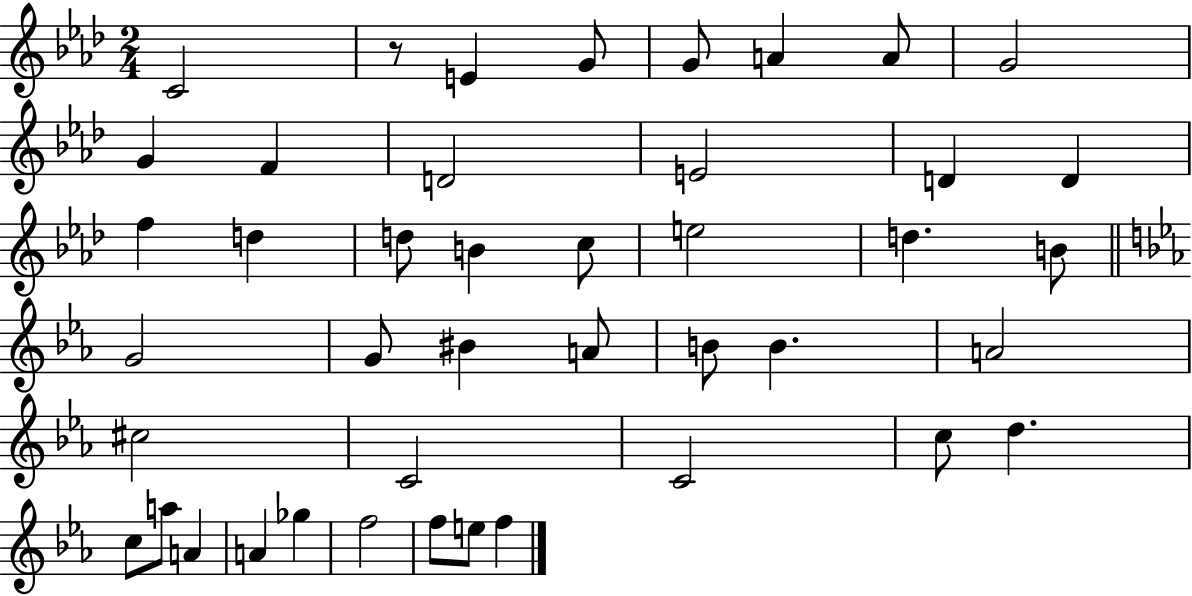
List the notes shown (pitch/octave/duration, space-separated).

C4/h R/e E4/q G4/e G4/e A4/q A4/e G4/h G4/q F4/q D4/h E4/h D4/q D4/q F5/q D5/q D5/e B4/q C5/e E5/h D5/q. B4/e G4/h G4/e B#4/q A4/e B4/e B4/q. A4/h C#5/h C4/h C4/h C5/e D5/q. C5/e A5/e A4/q A4/q Gb5/q F5/h F5/e E5/e F5/q